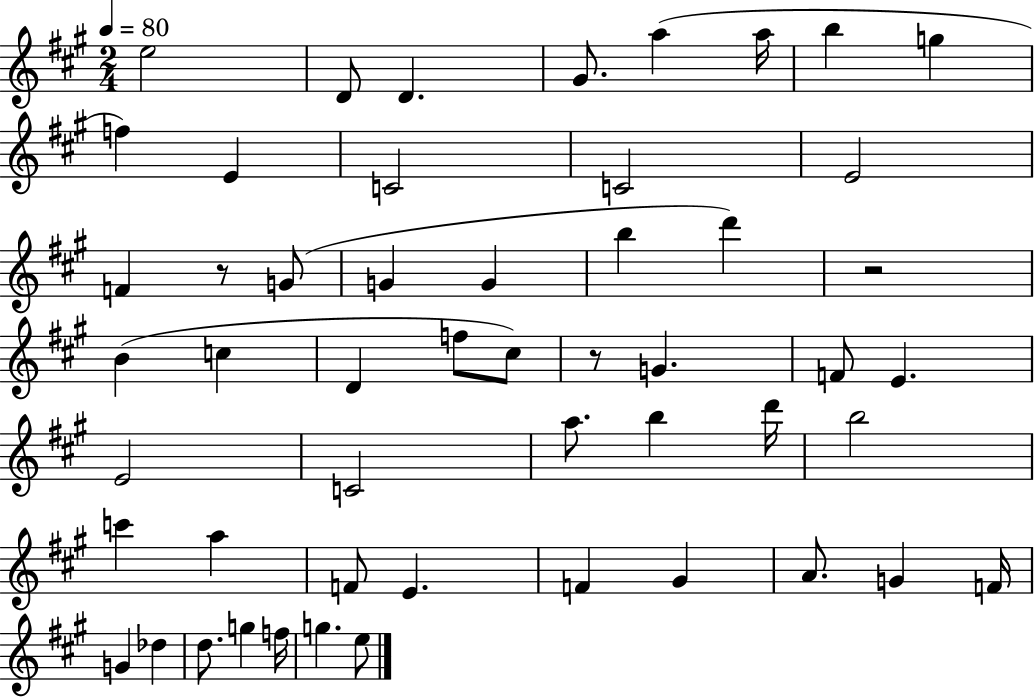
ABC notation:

X:1
T:
M:2/4
L:1/8
Q:1/4=80
K:A
e4 | D D3 | G3/2 (a2 a/2 | b2 =g2 |
=f2) E2 | =C4 | =C4 | E4 |
=F2 z (=G | =G2 =G2 | b2 d'2) | z4 |
(B2 =c2 | D2 =f c) | z =G3 | =F E3 |
E4 | =C4 | a3/2 b2 d'/2 | b4 |
=c'2 a2 | =F E3 | =F2 G2 | A3/2 =G2 =F/2 |
=G2 _d2 | d3/2 =g2 =f/2 | =g3 e |]